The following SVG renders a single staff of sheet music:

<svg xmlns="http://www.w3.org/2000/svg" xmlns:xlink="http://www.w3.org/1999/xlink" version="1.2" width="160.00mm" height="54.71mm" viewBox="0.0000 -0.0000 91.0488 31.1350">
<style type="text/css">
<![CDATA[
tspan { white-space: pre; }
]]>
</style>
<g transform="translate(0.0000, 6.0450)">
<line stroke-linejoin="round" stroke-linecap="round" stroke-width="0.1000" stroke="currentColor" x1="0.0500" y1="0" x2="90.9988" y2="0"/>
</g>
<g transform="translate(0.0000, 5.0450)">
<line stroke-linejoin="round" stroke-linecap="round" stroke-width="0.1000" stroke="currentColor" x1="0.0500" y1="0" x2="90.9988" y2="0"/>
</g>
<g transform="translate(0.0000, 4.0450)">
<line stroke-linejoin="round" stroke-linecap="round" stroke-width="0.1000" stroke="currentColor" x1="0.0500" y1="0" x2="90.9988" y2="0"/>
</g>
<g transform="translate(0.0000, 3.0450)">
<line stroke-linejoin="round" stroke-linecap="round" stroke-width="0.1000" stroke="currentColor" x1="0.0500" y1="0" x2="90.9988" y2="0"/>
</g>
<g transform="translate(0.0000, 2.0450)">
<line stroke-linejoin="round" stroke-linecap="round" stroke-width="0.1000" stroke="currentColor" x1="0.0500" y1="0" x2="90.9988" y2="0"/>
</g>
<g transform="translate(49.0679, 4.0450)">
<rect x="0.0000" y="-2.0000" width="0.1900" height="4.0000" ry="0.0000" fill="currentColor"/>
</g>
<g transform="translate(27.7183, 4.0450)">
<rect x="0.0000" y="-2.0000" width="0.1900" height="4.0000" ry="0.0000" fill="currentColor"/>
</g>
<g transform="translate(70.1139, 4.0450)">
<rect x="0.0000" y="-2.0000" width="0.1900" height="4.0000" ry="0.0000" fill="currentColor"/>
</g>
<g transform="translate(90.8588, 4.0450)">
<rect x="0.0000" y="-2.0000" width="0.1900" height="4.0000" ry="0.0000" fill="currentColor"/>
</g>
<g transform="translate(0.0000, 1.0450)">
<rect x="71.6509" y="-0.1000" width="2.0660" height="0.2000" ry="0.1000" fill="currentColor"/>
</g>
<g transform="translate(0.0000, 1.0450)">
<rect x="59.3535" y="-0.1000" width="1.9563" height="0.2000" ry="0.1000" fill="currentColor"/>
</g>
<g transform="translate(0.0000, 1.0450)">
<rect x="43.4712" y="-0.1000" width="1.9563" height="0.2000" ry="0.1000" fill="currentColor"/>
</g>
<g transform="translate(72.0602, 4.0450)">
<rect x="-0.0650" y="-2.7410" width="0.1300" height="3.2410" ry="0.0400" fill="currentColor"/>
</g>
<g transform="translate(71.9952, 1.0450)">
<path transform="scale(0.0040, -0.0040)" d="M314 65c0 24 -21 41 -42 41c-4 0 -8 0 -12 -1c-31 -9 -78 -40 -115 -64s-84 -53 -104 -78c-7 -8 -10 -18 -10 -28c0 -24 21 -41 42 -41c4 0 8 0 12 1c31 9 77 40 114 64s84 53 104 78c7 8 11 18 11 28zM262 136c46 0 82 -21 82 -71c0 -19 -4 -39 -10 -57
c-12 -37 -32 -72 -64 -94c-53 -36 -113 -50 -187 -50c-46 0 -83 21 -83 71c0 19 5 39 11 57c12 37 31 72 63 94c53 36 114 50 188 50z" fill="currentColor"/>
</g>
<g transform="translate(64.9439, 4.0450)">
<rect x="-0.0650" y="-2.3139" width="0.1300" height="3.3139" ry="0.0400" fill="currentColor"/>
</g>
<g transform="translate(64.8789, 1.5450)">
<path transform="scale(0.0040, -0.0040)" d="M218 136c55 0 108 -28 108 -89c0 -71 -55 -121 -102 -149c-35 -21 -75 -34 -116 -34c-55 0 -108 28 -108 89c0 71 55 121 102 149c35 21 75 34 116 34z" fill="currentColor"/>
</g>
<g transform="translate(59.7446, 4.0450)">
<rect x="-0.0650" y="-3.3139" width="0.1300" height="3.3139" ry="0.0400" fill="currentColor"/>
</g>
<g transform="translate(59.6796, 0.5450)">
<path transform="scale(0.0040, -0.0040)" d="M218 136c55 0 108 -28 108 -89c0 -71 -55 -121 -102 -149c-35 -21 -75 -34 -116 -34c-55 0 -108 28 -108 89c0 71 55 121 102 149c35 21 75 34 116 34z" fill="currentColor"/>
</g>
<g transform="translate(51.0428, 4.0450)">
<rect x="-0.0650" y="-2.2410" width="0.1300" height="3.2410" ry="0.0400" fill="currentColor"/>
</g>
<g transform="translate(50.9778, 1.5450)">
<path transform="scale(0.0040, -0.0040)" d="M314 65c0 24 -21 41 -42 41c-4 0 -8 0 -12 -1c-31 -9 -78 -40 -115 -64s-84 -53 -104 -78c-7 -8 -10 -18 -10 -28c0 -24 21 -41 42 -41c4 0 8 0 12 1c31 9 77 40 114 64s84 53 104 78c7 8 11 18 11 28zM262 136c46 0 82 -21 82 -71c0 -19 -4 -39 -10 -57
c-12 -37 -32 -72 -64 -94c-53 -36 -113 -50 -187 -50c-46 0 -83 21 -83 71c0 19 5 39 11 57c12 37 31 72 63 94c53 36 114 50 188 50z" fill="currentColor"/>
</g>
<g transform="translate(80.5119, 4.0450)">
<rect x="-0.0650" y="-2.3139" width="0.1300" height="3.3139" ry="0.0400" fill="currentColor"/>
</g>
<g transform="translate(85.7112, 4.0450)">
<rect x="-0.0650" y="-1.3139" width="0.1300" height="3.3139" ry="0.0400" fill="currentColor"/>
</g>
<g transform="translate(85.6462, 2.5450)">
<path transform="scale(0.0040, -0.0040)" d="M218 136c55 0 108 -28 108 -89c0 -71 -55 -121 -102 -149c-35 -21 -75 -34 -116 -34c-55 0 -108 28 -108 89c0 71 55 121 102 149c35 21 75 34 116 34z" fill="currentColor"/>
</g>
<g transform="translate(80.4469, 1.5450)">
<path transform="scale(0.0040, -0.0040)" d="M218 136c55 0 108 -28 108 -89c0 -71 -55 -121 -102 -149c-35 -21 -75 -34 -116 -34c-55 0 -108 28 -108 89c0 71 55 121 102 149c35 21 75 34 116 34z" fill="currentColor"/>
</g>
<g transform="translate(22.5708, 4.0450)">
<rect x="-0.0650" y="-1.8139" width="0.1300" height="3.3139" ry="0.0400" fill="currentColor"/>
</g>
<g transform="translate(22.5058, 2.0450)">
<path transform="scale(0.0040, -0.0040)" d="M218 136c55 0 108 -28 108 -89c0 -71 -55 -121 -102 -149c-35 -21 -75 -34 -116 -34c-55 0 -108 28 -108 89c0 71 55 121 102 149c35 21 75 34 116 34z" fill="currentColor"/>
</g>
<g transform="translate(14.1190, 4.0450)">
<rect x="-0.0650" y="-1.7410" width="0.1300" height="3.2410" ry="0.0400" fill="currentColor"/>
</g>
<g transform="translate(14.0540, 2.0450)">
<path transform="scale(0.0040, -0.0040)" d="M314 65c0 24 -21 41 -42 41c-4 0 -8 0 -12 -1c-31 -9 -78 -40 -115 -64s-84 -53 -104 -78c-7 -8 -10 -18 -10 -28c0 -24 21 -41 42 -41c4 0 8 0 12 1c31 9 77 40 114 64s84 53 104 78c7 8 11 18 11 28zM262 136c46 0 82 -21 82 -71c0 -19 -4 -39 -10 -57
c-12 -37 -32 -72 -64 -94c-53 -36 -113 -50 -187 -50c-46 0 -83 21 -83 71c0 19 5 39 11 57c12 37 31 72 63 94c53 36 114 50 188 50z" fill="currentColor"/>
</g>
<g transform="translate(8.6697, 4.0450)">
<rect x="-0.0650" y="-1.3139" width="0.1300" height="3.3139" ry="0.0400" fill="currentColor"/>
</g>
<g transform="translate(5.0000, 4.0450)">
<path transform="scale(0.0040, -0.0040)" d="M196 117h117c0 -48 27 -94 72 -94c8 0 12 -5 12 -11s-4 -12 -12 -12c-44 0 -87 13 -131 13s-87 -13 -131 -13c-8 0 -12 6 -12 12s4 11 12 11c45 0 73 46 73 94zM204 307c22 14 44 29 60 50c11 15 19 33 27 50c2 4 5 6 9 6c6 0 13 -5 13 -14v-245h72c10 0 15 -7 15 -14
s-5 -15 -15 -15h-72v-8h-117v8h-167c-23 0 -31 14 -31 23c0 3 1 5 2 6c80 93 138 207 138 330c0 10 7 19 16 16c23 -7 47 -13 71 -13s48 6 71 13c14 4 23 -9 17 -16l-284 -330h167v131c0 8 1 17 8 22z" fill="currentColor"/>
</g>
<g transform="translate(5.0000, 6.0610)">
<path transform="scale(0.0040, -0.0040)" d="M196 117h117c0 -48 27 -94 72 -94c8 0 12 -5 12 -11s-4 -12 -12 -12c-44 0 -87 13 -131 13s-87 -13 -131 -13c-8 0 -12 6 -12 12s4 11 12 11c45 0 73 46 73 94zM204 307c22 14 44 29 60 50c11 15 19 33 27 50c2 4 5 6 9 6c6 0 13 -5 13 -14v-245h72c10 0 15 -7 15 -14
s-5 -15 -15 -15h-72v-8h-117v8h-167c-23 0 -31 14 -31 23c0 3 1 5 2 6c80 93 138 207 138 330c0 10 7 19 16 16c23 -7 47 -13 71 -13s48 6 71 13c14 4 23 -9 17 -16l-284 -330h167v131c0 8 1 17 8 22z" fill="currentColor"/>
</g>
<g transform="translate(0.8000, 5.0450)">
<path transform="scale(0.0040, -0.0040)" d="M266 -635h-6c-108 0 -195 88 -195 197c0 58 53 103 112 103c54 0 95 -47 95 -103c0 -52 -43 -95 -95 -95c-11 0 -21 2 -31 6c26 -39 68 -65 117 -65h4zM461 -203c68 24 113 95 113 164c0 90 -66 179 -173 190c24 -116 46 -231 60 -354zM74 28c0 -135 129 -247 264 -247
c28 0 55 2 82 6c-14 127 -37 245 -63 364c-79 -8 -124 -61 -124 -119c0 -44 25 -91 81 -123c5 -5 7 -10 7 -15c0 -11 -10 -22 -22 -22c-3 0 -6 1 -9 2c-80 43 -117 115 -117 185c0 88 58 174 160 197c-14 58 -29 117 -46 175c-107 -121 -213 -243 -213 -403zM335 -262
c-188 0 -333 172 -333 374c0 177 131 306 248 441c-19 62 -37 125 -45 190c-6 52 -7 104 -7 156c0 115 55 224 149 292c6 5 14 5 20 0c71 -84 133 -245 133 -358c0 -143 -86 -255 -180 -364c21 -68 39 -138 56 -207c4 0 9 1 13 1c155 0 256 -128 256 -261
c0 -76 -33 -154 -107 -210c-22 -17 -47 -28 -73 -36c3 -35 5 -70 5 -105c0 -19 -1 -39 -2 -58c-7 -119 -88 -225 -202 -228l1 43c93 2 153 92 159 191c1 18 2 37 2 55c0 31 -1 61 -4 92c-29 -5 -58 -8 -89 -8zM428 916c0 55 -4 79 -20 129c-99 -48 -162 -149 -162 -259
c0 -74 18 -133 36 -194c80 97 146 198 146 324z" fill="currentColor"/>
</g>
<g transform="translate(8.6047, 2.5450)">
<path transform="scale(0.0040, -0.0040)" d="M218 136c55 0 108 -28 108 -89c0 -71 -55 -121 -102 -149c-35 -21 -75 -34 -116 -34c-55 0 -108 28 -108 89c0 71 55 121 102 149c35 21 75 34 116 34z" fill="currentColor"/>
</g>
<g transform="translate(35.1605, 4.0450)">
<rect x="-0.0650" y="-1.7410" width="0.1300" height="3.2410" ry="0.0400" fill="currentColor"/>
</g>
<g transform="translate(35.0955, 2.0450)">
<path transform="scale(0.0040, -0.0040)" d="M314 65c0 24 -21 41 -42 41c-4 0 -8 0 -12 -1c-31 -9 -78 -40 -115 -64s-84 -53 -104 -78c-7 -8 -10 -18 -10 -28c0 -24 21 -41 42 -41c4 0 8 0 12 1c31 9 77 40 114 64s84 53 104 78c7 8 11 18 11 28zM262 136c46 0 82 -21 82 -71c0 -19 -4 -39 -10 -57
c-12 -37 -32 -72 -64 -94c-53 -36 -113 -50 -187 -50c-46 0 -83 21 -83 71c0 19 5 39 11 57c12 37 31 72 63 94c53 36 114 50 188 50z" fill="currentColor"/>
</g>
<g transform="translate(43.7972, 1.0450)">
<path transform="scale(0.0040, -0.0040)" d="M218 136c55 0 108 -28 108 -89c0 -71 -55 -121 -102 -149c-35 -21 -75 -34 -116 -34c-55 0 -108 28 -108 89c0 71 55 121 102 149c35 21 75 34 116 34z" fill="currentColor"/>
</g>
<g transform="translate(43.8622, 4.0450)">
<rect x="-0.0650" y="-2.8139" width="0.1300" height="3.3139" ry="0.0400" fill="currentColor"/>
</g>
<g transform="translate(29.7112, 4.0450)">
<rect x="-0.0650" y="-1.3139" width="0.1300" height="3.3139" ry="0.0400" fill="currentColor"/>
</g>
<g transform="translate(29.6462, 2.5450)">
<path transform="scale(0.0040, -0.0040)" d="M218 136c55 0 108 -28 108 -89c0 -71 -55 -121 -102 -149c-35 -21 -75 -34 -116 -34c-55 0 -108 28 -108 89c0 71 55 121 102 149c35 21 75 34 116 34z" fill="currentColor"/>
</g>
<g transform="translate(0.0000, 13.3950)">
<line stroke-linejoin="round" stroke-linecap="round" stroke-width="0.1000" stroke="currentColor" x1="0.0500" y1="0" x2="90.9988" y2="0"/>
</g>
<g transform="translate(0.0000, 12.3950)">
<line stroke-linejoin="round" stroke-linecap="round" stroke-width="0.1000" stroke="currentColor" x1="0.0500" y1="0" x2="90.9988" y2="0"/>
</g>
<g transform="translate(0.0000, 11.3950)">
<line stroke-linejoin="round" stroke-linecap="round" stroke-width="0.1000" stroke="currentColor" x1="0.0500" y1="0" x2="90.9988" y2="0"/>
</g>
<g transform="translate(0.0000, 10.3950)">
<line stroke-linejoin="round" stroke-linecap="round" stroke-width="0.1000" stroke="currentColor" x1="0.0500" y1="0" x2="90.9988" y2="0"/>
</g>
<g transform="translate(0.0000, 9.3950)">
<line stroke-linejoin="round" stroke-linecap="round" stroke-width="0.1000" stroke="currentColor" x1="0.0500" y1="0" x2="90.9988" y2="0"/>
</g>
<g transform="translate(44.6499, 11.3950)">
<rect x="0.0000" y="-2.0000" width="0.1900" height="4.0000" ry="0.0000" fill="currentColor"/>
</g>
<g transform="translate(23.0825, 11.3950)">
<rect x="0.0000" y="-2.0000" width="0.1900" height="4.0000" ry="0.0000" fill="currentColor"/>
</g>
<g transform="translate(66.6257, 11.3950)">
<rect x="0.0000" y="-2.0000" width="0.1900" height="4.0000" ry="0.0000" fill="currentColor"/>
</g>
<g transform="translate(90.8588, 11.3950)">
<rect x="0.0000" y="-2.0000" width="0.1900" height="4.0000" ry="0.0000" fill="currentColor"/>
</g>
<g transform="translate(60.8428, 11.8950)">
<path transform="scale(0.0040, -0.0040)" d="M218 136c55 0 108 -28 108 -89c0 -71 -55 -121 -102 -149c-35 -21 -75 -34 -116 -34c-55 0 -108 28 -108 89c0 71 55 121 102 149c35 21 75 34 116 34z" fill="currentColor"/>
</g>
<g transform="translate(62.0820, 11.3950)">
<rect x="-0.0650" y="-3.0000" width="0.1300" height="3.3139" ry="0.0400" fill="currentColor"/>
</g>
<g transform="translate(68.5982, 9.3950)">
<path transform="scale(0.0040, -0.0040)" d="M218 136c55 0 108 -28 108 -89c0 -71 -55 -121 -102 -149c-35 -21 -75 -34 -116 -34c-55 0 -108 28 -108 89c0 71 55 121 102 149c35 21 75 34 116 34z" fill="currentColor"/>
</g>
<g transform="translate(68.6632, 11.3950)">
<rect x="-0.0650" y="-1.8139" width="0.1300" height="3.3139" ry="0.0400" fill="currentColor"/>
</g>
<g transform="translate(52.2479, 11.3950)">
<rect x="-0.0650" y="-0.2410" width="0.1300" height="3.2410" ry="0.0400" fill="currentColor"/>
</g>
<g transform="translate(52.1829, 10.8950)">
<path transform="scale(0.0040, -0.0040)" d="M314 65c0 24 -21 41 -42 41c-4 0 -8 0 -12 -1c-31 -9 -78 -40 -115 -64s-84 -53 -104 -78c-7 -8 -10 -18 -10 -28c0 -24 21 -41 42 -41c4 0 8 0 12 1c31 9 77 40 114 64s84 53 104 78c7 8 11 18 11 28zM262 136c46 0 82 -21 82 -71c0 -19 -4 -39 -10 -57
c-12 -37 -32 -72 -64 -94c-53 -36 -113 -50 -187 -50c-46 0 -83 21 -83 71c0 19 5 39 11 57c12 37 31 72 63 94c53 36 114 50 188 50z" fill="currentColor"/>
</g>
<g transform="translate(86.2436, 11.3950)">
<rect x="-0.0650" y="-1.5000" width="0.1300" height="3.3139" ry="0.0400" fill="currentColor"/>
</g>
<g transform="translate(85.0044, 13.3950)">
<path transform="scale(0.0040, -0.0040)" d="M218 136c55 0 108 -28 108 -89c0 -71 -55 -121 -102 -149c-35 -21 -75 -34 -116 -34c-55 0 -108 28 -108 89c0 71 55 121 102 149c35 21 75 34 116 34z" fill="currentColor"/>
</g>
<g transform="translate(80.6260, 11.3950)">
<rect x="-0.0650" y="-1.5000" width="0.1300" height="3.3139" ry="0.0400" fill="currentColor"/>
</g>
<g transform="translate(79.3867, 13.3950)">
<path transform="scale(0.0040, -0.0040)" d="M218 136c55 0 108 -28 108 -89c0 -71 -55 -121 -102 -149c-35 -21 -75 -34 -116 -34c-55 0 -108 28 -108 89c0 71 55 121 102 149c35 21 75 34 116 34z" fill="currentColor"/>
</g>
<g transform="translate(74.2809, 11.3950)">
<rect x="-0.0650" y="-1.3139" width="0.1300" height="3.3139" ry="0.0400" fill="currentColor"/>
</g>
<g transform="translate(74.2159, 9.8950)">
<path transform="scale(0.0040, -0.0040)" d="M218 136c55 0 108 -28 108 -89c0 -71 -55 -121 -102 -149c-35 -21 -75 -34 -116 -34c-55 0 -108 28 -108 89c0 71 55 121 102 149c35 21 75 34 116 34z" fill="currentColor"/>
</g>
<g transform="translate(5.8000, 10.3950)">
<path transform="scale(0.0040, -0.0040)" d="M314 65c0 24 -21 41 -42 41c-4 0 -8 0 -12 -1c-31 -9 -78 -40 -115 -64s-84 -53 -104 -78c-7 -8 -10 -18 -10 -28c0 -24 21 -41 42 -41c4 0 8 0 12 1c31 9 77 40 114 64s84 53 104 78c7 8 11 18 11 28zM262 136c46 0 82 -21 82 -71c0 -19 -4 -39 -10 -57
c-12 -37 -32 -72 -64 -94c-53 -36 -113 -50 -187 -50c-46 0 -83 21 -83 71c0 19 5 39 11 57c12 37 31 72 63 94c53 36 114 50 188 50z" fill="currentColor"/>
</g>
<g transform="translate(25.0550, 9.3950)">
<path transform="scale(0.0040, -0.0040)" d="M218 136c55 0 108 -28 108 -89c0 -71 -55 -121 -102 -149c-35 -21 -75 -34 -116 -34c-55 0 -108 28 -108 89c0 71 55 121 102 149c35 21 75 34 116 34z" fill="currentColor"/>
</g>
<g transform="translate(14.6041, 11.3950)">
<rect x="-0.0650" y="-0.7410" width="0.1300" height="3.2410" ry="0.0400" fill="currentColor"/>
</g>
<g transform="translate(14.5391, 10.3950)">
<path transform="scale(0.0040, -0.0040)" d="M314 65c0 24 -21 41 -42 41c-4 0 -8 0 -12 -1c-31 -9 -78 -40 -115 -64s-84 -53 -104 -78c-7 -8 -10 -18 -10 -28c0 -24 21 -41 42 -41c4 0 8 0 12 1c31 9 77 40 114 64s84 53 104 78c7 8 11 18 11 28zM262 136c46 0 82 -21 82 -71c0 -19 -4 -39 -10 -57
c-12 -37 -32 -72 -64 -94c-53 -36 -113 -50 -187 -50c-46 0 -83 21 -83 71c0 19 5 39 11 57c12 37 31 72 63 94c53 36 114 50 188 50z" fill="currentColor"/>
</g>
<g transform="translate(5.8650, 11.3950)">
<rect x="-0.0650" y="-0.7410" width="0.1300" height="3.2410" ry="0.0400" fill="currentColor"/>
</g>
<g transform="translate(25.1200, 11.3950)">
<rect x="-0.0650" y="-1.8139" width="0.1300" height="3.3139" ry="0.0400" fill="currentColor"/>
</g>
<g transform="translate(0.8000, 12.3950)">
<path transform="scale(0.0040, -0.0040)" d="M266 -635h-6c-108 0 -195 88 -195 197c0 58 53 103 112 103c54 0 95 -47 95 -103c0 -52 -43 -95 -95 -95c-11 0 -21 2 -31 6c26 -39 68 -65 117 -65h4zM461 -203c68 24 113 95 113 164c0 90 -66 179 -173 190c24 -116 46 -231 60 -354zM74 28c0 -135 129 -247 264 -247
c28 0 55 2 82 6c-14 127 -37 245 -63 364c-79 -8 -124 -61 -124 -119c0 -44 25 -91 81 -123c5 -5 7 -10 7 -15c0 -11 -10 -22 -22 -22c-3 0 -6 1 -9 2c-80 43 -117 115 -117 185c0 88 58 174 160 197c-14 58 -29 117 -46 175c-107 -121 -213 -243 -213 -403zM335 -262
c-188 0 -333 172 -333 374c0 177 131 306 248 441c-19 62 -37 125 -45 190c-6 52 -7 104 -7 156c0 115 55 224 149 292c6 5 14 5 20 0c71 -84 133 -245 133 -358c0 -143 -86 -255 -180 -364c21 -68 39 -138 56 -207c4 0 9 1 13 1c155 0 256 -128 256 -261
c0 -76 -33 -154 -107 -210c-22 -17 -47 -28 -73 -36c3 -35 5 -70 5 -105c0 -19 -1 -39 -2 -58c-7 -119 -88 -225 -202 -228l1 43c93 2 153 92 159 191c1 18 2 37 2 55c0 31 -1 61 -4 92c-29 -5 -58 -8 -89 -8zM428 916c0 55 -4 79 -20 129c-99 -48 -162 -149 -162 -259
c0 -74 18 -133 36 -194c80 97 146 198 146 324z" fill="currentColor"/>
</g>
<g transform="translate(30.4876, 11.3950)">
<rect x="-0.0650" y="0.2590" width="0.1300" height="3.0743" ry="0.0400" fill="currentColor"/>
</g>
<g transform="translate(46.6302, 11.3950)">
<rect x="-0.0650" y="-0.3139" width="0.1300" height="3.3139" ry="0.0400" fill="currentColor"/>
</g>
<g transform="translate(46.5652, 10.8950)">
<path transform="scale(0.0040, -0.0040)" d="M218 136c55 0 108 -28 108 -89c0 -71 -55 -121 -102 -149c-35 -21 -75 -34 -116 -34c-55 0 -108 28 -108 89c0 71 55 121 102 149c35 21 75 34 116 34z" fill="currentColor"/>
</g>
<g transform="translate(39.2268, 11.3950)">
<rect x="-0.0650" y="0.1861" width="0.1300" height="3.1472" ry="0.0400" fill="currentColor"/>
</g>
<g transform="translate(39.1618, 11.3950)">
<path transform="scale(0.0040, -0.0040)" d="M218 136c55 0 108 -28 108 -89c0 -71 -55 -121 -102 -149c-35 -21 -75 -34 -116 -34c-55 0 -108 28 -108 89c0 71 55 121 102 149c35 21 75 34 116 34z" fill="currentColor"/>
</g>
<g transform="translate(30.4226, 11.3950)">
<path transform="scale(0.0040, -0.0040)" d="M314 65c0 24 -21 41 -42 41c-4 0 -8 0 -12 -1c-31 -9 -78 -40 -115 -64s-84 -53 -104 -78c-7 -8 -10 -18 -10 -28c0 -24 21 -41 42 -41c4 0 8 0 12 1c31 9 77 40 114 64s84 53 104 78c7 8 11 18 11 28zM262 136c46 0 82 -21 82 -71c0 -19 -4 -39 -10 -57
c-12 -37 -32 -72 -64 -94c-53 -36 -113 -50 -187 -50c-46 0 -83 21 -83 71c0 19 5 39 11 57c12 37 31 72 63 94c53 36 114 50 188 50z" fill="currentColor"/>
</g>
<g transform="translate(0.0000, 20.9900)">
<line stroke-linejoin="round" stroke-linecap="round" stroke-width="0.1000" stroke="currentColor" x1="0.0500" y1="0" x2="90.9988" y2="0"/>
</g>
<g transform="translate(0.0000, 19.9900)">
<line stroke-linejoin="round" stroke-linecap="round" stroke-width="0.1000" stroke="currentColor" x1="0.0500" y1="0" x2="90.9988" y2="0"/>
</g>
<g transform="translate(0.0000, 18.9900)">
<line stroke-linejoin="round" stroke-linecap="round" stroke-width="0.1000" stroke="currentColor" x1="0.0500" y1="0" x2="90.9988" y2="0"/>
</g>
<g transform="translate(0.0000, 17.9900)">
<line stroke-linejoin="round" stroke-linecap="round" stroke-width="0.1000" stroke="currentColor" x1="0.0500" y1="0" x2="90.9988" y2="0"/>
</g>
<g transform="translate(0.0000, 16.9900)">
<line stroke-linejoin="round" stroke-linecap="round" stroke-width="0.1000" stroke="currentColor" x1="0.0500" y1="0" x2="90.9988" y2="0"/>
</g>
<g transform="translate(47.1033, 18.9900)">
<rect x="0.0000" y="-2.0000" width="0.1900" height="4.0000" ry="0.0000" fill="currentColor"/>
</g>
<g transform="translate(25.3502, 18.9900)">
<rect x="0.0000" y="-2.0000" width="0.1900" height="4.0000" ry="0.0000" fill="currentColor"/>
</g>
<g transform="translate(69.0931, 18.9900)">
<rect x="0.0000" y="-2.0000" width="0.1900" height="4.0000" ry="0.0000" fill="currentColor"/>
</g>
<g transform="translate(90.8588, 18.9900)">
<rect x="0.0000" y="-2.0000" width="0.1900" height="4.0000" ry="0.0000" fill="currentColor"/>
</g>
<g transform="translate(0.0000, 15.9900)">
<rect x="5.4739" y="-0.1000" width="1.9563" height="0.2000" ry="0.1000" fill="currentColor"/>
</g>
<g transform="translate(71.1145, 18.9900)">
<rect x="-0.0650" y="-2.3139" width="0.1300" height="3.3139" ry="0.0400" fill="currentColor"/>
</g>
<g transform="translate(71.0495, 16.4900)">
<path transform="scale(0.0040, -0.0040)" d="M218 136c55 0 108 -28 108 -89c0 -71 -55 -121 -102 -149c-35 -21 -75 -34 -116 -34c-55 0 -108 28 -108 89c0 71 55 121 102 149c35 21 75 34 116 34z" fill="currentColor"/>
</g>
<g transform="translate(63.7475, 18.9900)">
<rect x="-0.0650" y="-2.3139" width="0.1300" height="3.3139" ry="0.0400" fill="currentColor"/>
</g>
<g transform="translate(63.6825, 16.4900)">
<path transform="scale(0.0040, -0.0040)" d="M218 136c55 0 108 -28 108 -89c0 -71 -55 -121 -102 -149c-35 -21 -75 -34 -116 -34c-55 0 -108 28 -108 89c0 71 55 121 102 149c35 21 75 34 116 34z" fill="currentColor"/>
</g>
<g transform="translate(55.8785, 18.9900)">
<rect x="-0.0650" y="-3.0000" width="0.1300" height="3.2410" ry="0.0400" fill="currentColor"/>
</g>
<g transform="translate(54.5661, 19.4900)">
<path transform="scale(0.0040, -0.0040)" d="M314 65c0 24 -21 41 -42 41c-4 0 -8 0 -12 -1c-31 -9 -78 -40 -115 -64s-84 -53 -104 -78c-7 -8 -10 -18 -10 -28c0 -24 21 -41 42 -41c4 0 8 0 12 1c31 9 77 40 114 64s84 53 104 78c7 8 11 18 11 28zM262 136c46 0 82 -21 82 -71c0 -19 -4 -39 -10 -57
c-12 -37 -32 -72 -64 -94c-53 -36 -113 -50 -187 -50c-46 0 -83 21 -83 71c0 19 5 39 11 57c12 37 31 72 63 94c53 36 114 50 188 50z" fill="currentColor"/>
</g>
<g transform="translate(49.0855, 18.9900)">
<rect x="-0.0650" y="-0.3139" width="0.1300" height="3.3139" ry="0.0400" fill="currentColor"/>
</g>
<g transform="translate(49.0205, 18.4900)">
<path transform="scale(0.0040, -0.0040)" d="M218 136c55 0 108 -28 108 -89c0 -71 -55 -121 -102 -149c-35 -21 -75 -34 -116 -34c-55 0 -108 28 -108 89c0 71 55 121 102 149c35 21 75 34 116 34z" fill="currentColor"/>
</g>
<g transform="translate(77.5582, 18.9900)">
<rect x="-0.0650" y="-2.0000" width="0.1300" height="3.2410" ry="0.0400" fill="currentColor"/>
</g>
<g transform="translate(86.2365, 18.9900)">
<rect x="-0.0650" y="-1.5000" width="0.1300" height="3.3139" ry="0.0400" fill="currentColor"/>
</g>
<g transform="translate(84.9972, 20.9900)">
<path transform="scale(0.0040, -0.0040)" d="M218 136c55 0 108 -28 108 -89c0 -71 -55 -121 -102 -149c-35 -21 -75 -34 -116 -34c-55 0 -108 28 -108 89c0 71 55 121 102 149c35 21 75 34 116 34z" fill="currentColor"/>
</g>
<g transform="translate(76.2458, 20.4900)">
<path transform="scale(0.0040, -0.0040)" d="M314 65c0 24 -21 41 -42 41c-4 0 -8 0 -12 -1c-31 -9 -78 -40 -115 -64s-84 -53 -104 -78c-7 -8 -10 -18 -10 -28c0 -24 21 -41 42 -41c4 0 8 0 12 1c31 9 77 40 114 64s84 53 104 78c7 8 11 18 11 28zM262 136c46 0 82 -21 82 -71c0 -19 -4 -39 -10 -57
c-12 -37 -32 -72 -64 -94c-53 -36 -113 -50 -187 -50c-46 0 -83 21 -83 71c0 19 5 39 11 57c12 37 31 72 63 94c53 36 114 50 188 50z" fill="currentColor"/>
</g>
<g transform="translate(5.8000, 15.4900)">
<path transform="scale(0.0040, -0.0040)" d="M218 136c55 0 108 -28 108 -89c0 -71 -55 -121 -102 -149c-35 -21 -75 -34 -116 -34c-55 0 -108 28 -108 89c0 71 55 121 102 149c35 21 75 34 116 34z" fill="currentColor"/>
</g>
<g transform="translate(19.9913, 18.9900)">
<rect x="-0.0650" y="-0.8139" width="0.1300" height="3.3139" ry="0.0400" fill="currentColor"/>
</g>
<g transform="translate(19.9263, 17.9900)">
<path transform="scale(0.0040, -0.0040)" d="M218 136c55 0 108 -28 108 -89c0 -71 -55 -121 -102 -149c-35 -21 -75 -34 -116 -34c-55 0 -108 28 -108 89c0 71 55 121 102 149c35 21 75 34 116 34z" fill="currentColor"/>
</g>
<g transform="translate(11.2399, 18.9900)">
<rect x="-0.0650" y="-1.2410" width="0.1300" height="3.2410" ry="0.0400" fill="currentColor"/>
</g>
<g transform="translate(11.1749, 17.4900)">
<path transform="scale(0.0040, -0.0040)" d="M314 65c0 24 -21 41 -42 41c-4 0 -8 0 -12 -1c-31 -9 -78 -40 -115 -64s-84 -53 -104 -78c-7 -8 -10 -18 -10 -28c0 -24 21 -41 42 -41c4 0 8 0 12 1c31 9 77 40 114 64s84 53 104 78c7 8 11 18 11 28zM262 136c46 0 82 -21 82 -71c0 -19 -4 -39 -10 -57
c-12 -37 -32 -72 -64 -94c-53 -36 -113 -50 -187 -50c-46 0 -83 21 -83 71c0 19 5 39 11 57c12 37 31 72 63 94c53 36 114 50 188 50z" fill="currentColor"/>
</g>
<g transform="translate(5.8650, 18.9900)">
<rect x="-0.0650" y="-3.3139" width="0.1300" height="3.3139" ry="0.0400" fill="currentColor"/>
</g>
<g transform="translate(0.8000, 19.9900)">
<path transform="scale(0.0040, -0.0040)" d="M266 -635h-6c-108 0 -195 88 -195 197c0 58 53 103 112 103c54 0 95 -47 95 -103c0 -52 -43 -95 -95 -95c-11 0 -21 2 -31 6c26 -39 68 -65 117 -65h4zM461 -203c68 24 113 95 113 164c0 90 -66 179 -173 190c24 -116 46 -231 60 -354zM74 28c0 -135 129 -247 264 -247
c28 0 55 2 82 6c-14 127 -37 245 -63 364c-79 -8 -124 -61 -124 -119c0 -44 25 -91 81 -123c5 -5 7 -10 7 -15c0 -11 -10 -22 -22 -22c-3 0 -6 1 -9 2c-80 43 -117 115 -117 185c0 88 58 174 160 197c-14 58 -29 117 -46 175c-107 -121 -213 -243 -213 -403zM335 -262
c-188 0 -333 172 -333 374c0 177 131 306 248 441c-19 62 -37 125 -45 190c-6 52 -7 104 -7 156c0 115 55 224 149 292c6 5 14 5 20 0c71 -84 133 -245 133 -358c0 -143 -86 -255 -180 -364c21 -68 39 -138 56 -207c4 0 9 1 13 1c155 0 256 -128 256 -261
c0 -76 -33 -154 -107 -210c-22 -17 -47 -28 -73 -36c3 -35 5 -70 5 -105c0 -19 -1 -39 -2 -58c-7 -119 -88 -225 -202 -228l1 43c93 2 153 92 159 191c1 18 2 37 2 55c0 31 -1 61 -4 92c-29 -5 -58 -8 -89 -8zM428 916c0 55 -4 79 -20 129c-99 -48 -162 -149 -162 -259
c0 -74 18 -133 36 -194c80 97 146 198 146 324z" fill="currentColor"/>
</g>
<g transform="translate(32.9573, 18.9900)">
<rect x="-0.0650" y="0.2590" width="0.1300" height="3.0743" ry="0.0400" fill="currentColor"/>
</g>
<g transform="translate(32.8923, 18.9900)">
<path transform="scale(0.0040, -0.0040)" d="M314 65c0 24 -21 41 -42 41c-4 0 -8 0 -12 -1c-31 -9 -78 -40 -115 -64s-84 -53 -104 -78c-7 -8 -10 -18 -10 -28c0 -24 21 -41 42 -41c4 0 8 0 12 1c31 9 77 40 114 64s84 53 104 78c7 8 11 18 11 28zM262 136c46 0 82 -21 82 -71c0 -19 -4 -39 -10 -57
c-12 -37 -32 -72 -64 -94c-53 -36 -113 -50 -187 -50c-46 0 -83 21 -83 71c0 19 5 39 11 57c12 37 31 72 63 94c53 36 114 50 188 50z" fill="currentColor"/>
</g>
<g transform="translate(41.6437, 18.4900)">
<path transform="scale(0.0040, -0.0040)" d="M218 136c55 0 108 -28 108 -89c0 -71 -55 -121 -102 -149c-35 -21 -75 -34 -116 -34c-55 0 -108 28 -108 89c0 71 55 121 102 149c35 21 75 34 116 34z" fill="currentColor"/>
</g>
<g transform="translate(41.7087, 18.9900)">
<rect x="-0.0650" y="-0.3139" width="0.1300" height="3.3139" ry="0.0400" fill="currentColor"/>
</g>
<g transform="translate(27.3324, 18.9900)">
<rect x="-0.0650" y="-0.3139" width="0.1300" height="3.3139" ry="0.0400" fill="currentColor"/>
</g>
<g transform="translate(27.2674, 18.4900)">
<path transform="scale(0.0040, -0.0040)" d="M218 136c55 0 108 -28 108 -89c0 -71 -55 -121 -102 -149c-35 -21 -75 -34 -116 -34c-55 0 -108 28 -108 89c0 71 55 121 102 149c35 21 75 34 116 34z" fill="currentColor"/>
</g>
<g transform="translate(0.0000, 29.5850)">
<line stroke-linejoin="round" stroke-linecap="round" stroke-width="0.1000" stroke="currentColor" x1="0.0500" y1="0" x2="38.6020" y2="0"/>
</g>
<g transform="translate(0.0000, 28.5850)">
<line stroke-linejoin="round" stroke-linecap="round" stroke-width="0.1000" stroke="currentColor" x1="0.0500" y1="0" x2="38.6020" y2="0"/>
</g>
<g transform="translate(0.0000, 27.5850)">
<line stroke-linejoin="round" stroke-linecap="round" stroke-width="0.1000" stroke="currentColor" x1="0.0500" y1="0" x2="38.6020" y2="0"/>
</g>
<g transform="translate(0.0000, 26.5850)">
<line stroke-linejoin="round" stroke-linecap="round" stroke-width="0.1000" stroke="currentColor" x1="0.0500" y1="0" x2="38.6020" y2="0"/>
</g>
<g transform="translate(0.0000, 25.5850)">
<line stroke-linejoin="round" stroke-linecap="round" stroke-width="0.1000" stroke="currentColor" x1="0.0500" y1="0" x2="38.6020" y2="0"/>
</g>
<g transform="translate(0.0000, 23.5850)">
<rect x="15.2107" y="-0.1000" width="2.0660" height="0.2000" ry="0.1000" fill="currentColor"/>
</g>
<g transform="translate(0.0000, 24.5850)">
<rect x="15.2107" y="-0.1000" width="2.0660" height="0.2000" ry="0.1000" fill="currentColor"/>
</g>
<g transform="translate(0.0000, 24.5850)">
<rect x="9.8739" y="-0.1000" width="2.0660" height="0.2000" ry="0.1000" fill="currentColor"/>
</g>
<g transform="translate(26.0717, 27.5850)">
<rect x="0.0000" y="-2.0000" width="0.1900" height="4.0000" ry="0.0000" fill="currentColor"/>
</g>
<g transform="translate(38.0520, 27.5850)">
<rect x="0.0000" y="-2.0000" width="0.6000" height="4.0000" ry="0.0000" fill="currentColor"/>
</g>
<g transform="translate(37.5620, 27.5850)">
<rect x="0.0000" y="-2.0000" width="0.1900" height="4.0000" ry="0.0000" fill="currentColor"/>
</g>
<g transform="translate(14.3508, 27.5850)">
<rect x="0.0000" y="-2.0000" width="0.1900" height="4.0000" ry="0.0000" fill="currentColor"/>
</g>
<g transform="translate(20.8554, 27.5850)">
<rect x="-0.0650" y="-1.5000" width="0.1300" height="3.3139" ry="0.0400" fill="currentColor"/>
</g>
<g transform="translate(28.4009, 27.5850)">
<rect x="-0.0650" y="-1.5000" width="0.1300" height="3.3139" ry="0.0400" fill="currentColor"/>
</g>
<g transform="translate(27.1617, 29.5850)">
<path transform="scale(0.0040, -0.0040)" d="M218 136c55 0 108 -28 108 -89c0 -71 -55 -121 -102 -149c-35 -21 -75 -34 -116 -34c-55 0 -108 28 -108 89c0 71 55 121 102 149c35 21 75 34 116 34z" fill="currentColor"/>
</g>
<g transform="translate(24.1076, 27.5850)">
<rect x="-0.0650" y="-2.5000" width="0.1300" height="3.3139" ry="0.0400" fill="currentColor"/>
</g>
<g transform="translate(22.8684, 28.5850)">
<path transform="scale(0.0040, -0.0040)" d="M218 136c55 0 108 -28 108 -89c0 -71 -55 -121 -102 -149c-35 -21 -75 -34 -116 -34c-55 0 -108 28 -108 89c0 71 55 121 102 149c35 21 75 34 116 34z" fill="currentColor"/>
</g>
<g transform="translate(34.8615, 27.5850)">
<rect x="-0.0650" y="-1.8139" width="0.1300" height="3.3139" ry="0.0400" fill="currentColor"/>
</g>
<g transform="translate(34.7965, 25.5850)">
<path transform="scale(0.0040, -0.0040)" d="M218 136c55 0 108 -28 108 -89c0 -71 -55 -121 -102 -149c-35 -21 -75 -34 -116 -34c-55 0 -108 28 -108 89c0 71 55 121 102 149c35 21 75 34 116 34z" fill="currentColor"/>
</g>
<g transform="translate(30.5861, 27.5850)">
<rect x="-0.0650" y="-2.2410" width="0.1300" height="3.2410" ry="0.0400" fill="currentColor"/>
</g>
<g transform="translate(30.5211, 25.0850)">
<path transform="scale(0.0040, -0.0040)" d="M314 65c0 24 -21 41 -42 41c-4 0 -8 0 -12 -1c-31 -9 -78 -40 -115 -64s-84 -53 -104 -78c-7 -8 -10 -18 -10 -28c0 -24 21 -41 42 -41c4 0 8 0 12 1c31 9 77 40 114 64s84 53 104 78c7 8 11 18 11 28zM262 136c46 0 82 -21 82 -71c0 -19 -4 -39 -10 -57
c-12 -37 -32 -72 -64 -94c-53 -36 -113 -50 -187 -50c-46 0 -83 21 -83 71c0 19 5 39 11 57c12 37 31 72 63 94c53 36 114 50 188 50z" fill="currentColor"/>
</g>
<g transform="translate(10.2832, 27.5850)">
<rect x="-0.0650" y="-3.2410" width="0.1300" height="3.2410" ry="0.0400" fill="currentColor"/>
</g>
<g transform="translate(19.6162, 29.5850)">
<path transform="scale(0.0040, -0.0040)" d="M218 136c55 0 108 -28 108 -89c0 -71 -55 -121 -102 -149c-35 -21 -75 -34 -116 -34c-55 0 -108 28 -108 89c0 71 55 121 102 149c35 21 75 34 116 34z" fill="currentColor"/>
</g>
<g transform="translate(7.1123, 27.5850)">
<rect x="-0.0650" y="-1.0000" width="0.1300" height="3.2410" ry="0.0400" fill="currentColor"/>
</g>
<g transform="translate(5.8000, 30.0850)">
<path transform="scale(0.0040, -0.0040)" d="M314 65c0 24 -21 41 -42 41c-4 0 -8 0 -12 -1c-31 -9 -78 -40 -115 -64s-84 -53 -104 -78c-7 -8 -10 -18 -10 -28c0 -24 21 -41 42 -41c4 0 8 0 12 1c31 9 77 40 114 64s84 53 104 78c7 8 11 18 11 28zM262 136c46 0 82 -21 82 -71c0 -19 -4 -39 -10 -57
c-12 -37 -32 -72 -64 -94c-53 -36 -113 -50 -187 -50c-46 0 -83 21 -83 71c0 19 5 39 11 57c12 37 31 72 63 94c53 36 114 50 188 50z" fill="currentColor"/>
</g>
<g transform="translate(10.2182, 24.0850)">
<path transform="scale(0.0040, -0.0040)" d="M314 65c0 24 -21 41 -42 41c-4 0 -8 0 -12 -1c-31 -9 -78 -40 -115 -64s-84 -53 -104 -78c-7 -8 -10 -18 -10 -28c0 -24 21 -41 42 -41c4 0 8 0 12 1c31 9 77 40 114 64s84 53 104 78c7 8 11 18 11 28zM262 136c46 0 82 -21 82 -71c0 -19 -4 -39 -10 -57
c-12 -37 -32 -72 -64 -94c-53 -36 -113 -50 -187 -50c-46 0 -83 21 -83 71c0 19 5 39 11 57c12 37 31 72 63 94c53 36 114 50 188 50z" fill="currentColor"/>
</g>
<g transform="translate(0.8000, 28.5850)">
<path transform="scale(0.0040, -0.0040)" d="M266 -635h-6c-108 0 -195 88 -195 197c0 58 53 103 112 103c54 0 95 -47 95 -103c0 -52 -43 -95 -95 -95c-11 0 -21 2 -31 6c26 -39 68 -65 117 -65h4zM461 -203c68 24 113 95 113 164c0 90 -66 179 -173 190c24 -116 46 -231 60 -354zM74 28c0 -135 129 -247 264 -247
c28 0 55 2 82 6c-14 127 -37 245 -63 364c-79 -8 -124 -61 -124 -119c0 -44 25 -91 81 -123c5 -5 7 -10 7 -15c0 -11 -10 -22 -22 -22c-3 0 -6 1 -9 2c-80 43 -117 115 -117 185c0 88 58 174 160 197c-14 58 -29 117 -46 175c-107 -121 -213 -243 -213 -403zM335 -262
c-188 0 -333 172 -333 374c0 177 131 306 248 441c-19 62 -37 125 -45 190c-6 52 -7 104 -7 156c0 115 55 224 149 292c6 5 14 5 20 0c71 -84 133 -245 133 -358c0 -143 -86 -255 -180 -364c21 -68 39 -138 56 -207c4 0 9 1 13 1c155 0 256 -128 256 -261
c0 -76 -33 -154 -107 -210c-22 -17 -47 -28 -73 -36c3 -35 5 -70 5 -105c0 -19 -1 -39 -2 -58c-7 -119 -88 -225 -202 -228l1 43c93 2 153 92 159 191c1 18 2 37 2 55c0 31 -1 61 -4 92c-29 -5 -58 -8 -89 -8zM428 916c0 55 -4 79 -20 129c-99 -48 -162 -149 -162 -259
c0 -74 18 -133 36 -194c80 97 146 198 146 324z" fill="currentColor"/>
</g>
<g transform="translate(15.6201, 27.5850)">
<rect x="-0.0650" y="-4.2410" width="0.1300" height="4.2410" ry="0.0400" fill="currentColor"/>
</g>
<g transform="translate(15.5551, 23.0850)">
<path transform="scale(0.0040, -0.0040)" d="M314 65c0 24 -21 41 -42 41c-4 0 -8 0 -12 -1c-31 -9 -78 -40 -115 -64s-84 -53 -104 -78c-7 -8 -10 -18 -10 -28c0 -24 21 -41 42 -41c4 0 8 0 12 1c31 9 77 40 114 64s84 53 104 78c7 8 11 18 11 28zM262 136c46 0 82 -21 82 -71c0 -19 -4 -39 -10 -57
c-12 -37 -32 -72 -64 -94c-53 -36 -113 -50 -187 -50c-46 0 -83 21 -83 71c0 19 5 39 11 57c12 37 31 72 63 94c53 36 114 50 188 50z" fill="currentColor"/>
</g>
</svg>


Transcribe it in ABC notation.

X:1
T:
M:4/4
L:1/8
K:C
e2 f4 f2 | e2 f4 a2 | g4 b2 g2 | a4 g2 e2 |
d4 d4 | f2 B4 B2 | c2 c4 A2 | f2 e2 E2 E2 |
b2 e4 d2 | c2 B4 c2 | c2 A4 g2 | g2 F4 E2 |
D4 b4 | d'4 E2 G2 | E2 g4 f2 |]